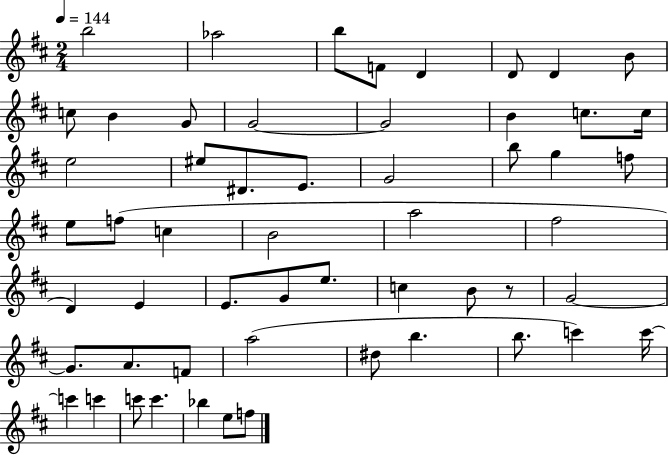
{
  \clef treble
  \numericTimeSignature
  \time 2/4
  \key d \major
  \tempo 4 = 144
  b''2 | aes''2 | b''8 f'8 d'4 | d'8 d'4 b'8 | \break c''8 b'4 g'8 | g'2~ | g'2 | b'4 c''8. c''16 | \break e''2 | eis''8 dis'8. e'8. | g'2 | b''8 g''4 f''8 | \break e''8 f''8( c''4 | b'2 | a''2 | fis''2 | \break d'4) e'4 | e'8. g'8 e''8. | c''4 b'8 r8 | g'2~ | \break g'8. a'8. f'8 | a''2( | dis''8 b''4. | b''8. c'''4) c'''16~ | \break c'''4 c'''4 | c'''8 c'''4. | bes''4 e''8 f''8 | \bar "|."
}